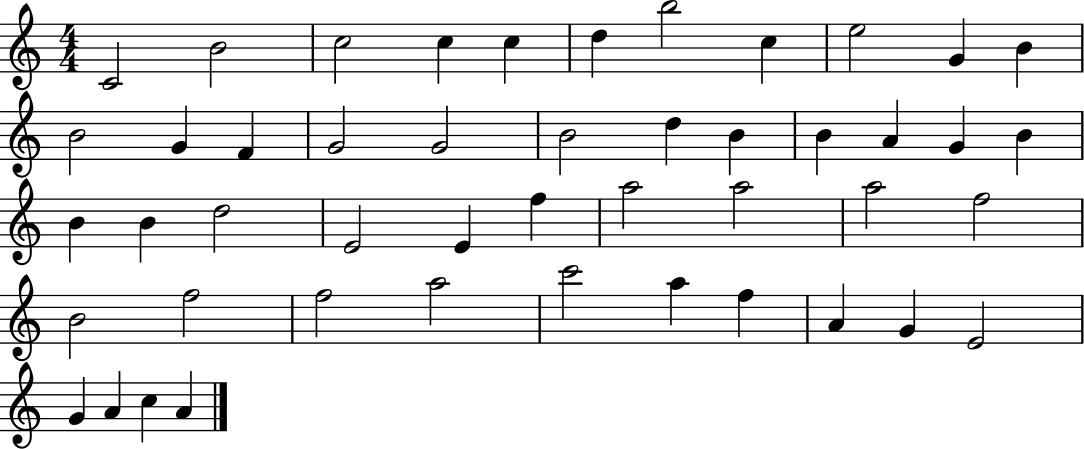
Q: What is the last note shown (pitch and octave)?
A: A4